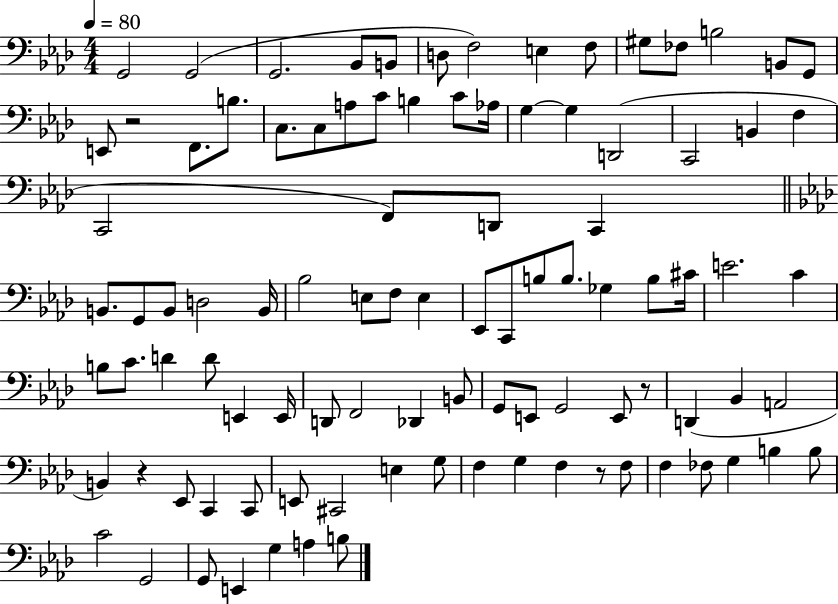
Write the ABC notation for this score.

X:1
T:
M:4/4
L:1/8
Q:1/4=80
K:Ab clef=bass
G,,4 (G,,4 | G,,6 B,, =B,, | =D, F,4) =E,2 F, | ^G, _F, =B,4 =B,, =G,, |
=E,, z4 F,,3/2 =B,3/2 | C,3/2 C, =A, C =B,2 C _A,/2 | G,2- G,2 (=D,,4 | C,,4 =B,,2 F,2 |
C,,4 F,,) =D,, C,,2 ||
K:Ab clef=bass
=B,,3/2 G,, =B,, =D,4 =B,,/2 | B,4 =E, F, =E,2 | E,, C,, =B, =B,3/2 _G,2 =B, ^C/2 | =E6 C2 |
=B, C3/2 =D2 =D =E,,2 =E,,/2 | =D,, F,,4 _D,,2 =B,, | G,, =E,, G,,4 =E,, z | (=D,,2 B,,2 =A,,4 |
=B,,2) z2 E,, C,,2 C,, | =E,, ^C,,4 =E,2 G, | F,2 G,2 F,2 z F, | F,2 _F, G,2 =B,2 =B, |
C4 G,,4 | G,, =E,,2 G,2 =A,2 =B, |]